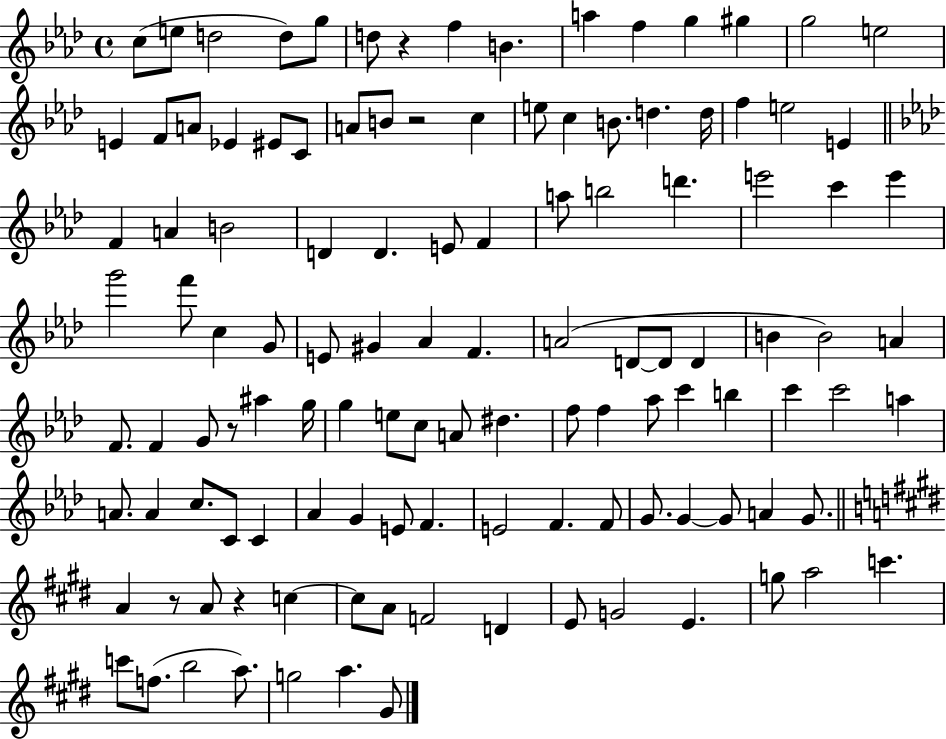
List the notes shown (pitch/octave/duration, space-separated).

C5/e E5/e D5/h D5/e G5/e D5/e R/q F5/q B4/q. A5/q F5/q G5/q G#5/q G5/h E5/h E4/q F4/e A4/e Eb4/q E#4/e C4/e A4/e B4/e R/h C5/q E5/e C5/q B4/e. D5/q. D5/s F5/q E5/h E4/q F4/q A4/q B4/h D4/q D4/q. E4/e F4/q A5/e B5/h D6/q. E6/h C6/q E6/q G6/h F6/e C5/q G4/e E4/e G#4/q Ab4/q F4/q. A4/h D4/e D4/e D4/q B4/q B4/h A4/q F4/e. F4/q G4/e R/e A#5/q G5/s G5/q E5/e C5/e A4/e D#5/q. F5/e F5/q Ab5/e C6/q B5/q C6/q C6/h A5/q A4/e. A4/q C5/e. C4/e C4/q Ab4/q G4/q E4/e F4/q. E4/h F4/q. F4/e G4/e. G4/q G4/e A4/q G4/e. A4/q R/e A4/e R/q C5/q C5/e A4/e F4/h D4/q E4/e G4/h E4/q. G5/e A5/h C6/q. C6/e F5/e. B5/h A5/e. G5/h A5/q. G#4/e